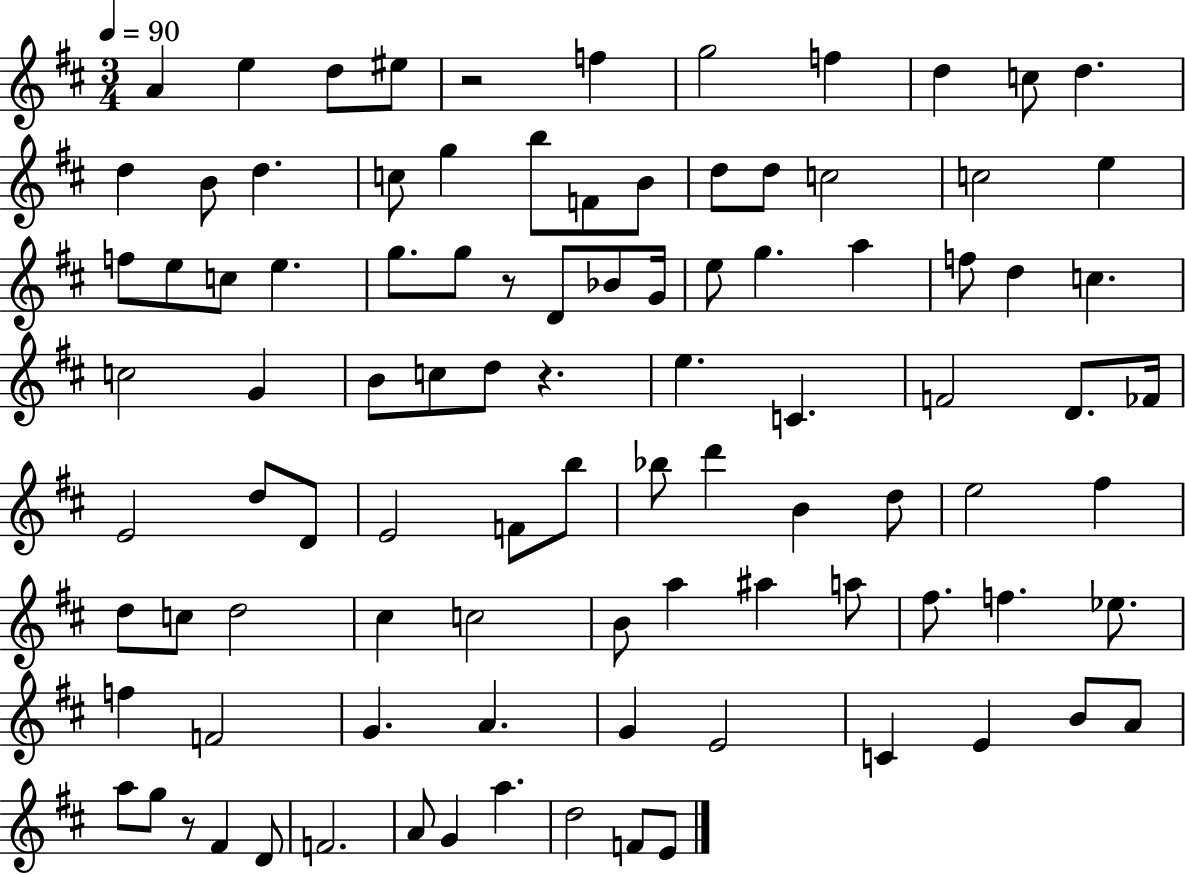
{
  \clef treble
  \numericTimeSignature
  \time 3/4
  \key d \major
  \tempo 4 = 90
  a'4 e''4 d''8 eis''8 | r2 f''4 | g''2 f''4 | d''4 c''8 d''4. | \break d''4 b'8 d''4. | c''8 g''4 b''8 f'8 b'8 | d''8 d''8 c''2 | c''2 e''4 | \break f''8 e''8 c''8 e''4. | g''8. g''8 r8 d'8 bes'8 g'16 | e''8 g''4. a''4 | f''8 d''4 c''4. | \break c''2 g'4 | b'8 c''8 d''8 r4. | e''4. c'4. | f'2 d'8. fes'16 | \break e'2 d''8 d'8 | e'2 f'8 b''8 | bes''8 d'''4 b'4 d''8 | e''2 fis''4 | \break d''8 c''8 d''2 | cis''4 c''2 | b'8 a''4 ais''4 a''8 | fis''8. f''4. ees''8. | \break f''4 f'2 | g'4. a'4. | g'4 e'2 | c'4 e'4 b'8 a'8 | \break a''8 g''8 r8 fis'4 d'8 | f'2. | a'8 g'4 a''4. | d''2 f'8 e'8 | \break \bar "|."
}